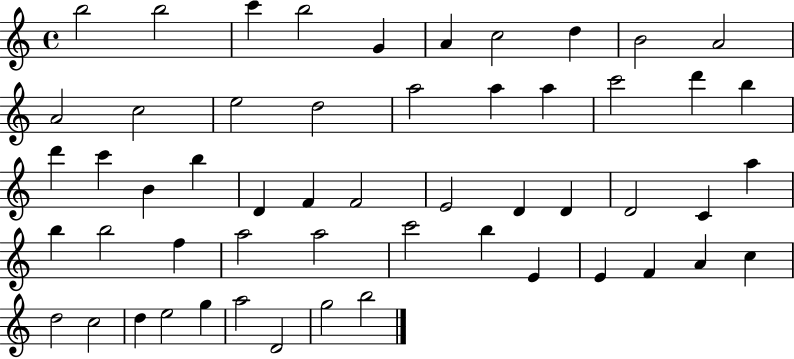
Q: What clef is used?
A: treble